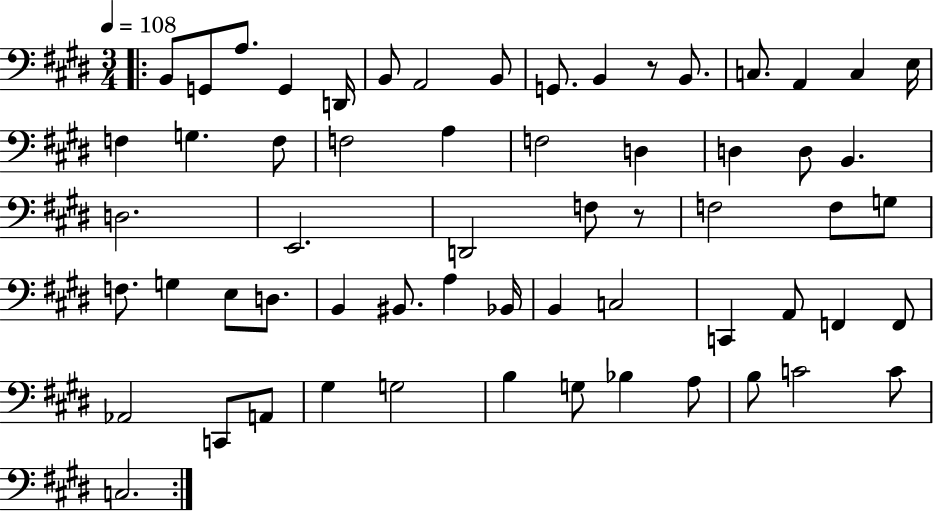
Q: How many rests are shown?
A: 2